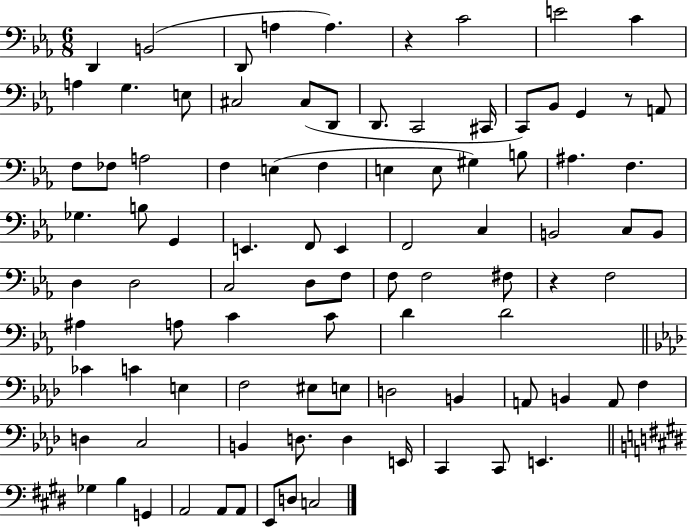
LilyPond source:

{
  \clef bass
  \numericTimeSignature
  \time 6/8
  \key ees \major
  d,4 b,2( | d,8 a4 a4.) | r4 c'2 | e'2 c'4 | \break a4 g4. e8 | cis2 cis8( d,8 | d,8. c,2 cis,16 | c,8) bes,8 g,4 r8 a,8 | \break f8 fes8 a2 | f4 e4( f4 | e4 e8 gis4) b8 | ais4. f4. | \break ges4. b8 g,4 | e,4. f,8 e,4 | f,2 c4 | b,2 c8 b,8 | \break d4 d2 | c2 d8 f8 | f8 f2 fis8 | r4 f2 | \break ais4 a8 c'4 c'8 | d'4 d'2 | \bar "||" \break \key f \minor ces'4 c'4 e4 | f2 eis8 e8 | d2 b,4 | a,8 b,4 a,8 f4 | \break d4 c2 | b,4 d8. d4 e,16 | c,4 c,8 e,4. | \bar "||" \break \key e \major ges4 b4 g,4 | a,2 a,8 a,8 | e,8 d8 c2 | \bar "|."
}